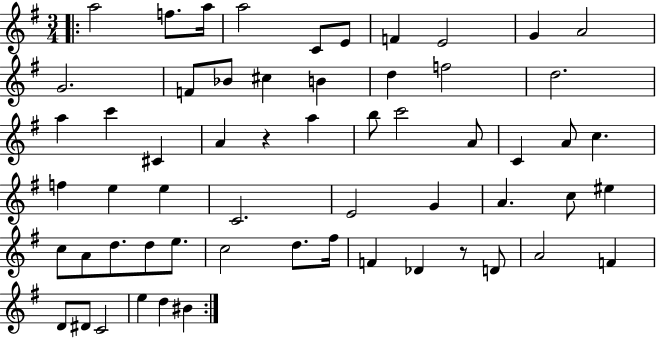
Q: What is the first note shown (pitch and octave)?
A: A5